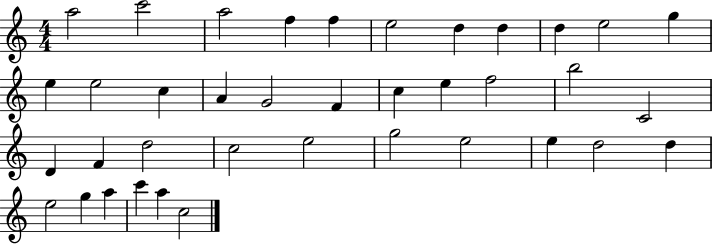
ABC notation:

X:1
T:
M:4/4
L:1/8
K:C
a4 c'4 | a4 f2 f2 | e4 d2 d2 | d2 e4 g2 |
e2 e4 c2 | A2 G4 F2 | c2 e2 f4 | b4 C4 |
D2 F2 d4 | c4 e4 | g4 e4 | e2 d4 d2 |
e4 g2 a2 | c'2 a2 c4 |]